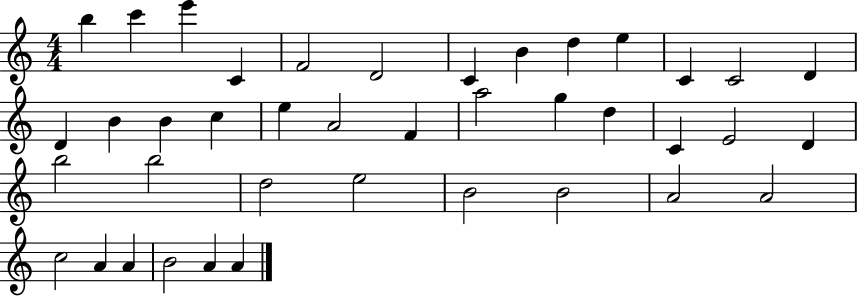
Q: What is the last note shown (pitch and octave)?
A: A4